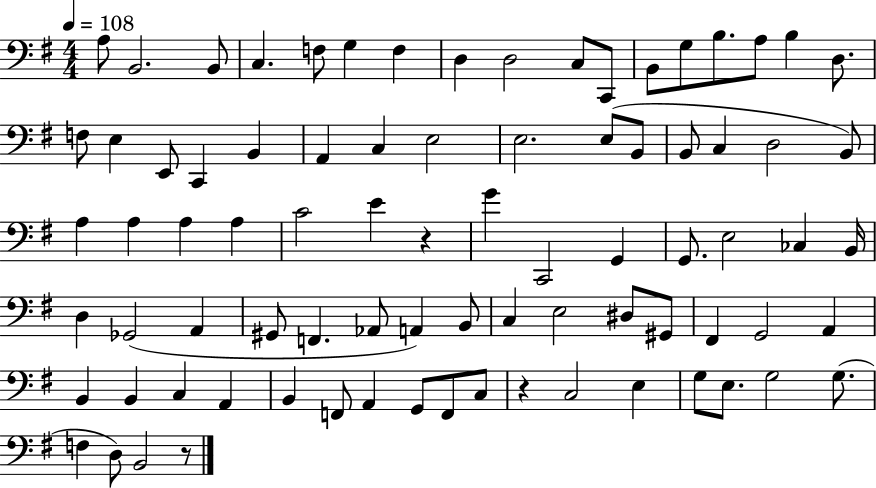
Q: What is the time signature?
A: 4/4